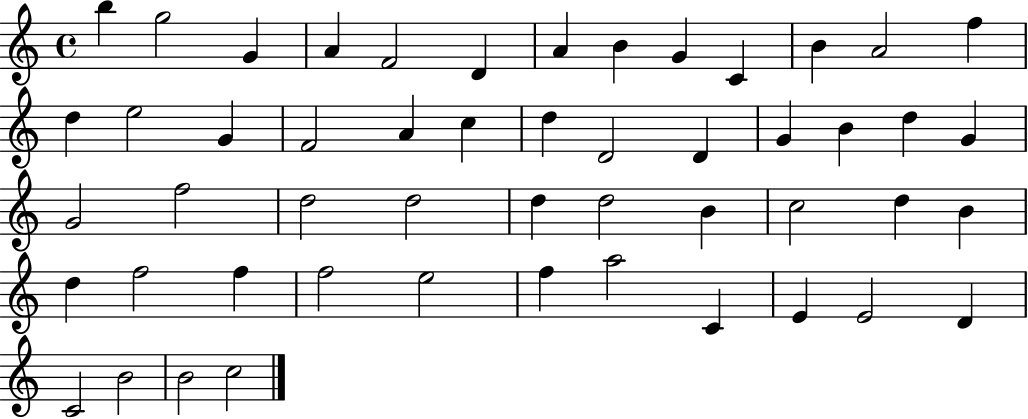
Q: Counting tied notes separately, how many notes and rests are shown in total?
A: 51